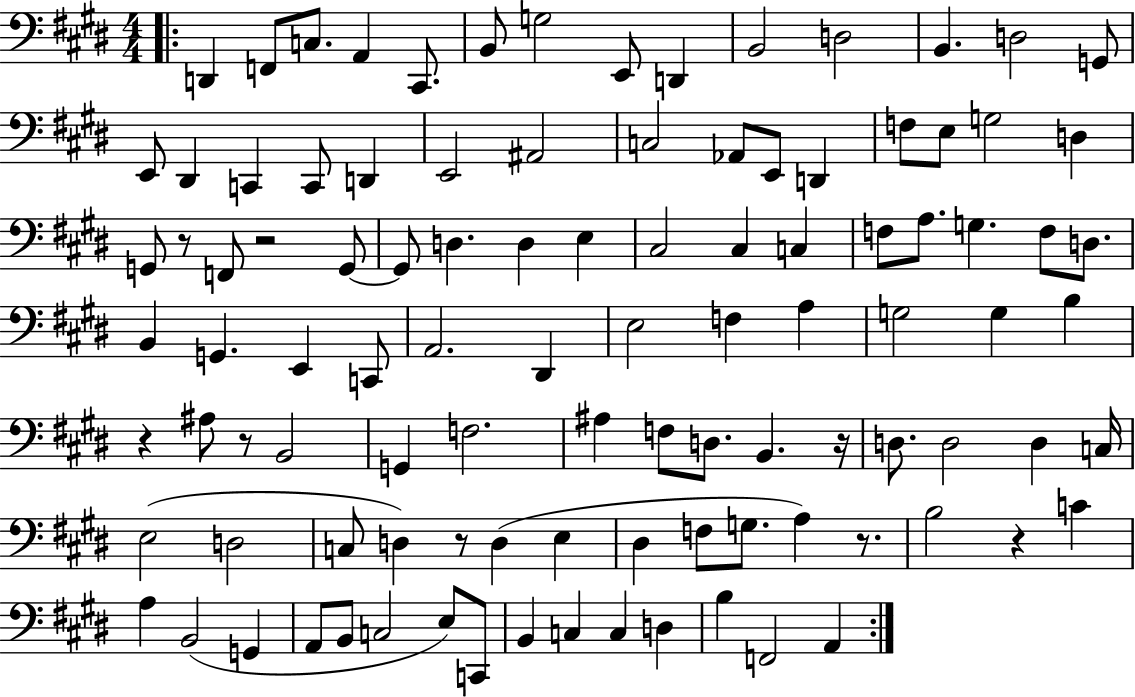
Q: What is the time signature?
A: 4/4